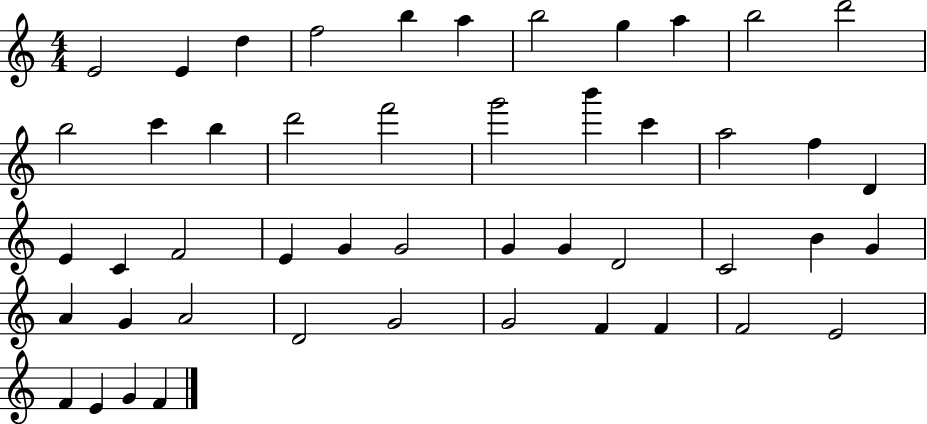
E4/h E4/q D5/q F5/h B5/q A5/q B5/h G5/q A5/q B5/h D6/h B5/h C6/q B5/q D6/h F6/h G6/h B6/q C6/q A5/h F5/q D4/q E4/q C4/q F4/h E4/q G4/q G4/h G4/q G4/q D4/h C4/h B4/q G4/q A4/q G4/q A4/h D4/h G4/h G4/h F4/q F4/q F4/h E4/h F4/q E4/q G4/q F4/q